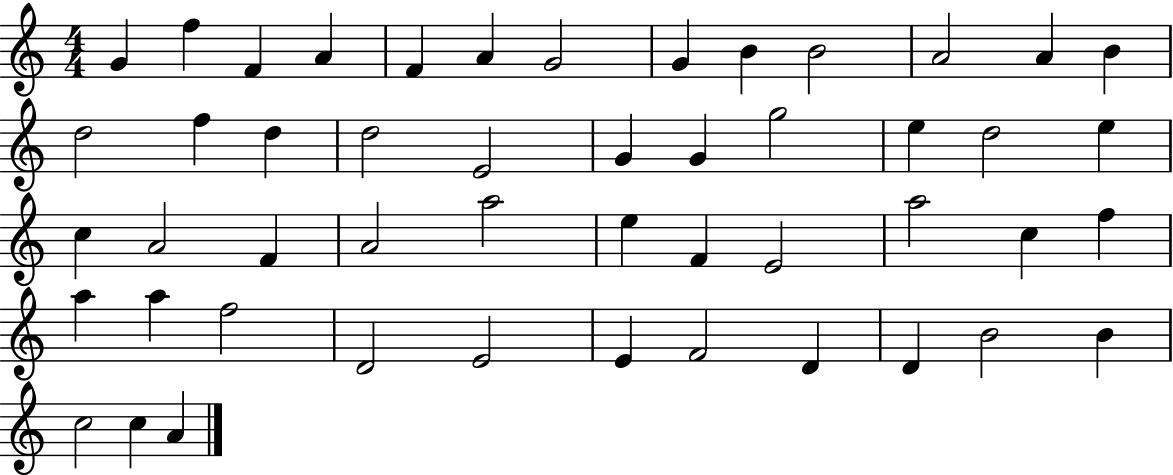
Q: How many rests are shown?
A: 0